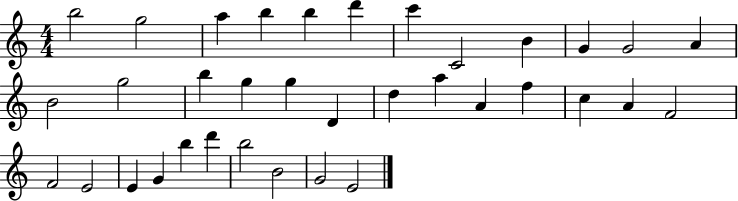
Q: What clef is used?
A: treble